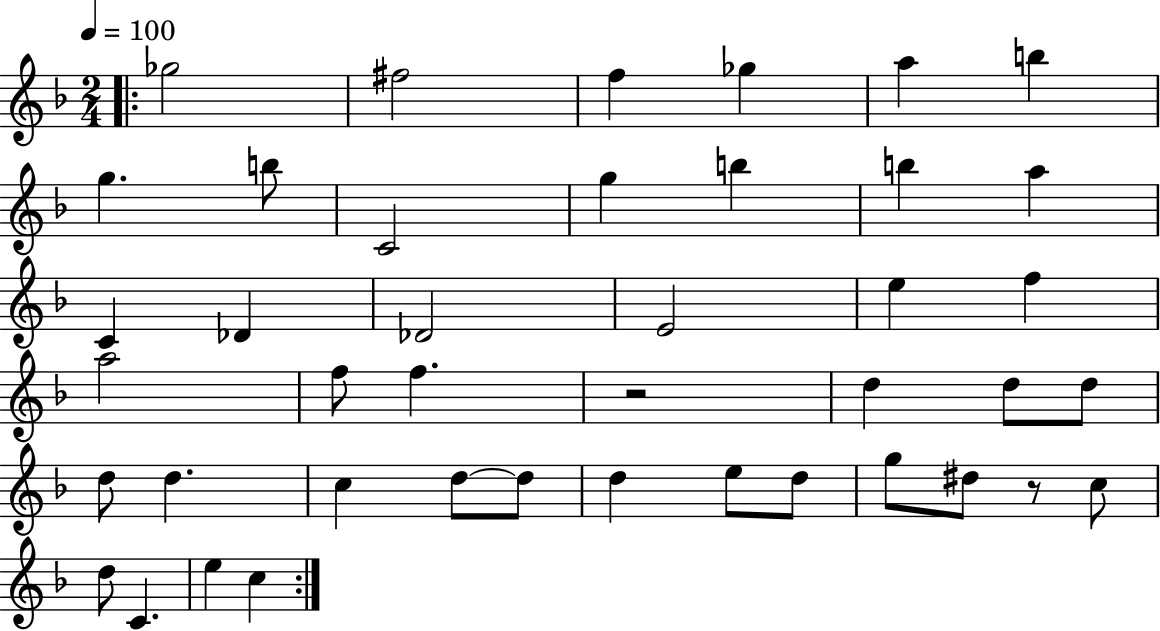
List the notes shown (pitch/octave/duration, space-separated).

Gb5/h F#5/h F5/q Gb5/q A5/q B5/q G5/q. B5/e C4/h G5/q B5/q B5/q A5/q C4/q Db4/q Db4/h E4/h E5/q F5/q A5/h F5/e F5/q. R/h D5/q D5/e D5/e D5/e D5/q. C5/q D5/e D5/e D5/q E5/e D5/e G5/e D#5/e R/e C5/e D5/e C4/q. E5/q C5/q